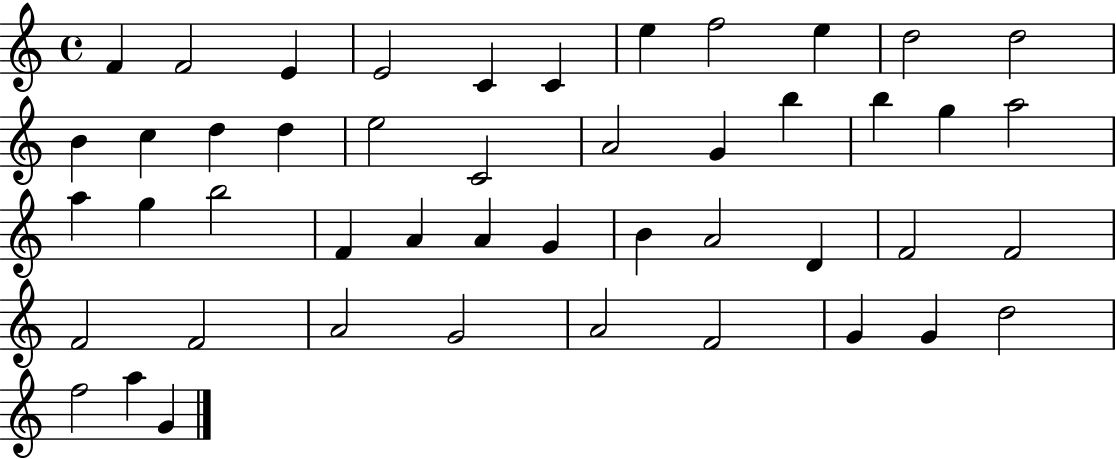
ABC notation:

X:1
T:
M:C
L:1/8
K:C
F2 F4 E2 | E4 C2 C2 | e2 f4 e2 | d4 d4 |
B2 c2 d2 d2 | e4 C4 | A4 G2 b2 | b2 g2 a4 |
a2 g2 b4 | F2 A2 A2 G2 | B2 A4 D2 | F4 F4 |
F4 F4 | A4 G4 | A4 F4 | G2 G2 d4 |
f4 a2 G2 |]